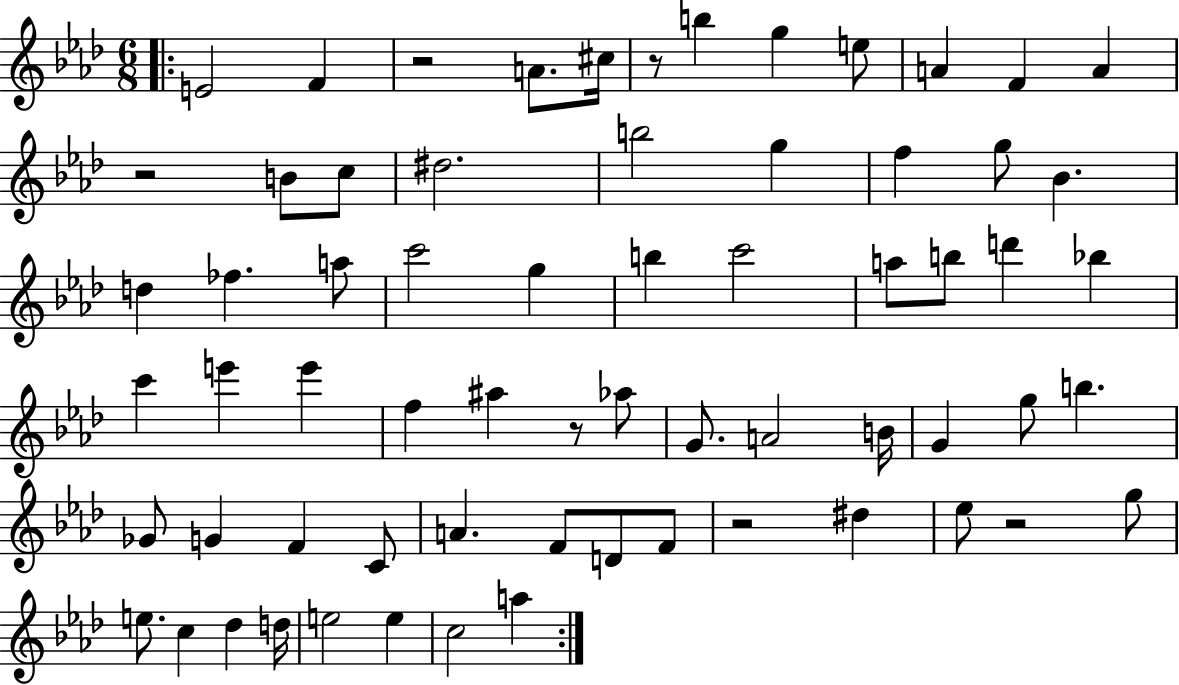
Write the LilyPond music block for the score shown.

{
  \clef treble
  \numericTimeSignature
  \time 6/8
  \key aes \major
  \repeat volta 2 { \bar ".|:" e'2 f'4 | r2 a'8. cis''16 | r8 b''4 g''4 e''8 | a'4 f'4 a'4 | \break r2 b'8 c''8 | dis''2. | b''2 g''4 | f''4 g''8 bes'4. | \break d''4 fes''4. a''8 | c'''2 g''4 | b''4 c'''2 | a''8 b''8 d'''4 bes''4 | \break c'''4 e'''4 e'''4 | f''4 ais''4 r8 aes''8 | g'8. a'2 b'16 | g'4 g''8 b''4. | \break ges'8 g'4 f'4 c'8 | a'4. f'8 d'8 f'8 | r2 dis''4 | ees''8 r2 g''8 | \break e''8. c''4 des''4 d''16 | e''2 e''4 | c''2 a''4 | }
}